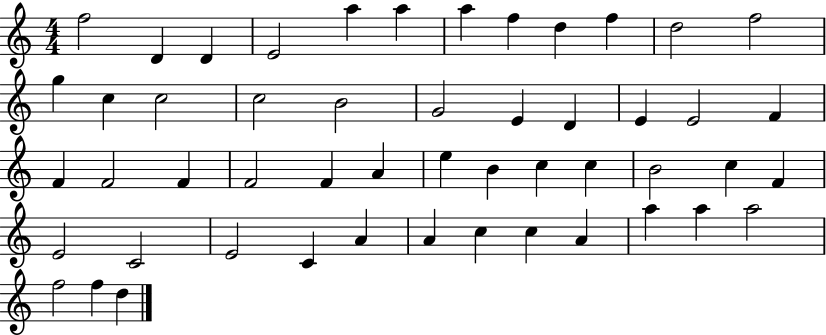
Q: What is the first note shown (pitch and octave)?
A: F5